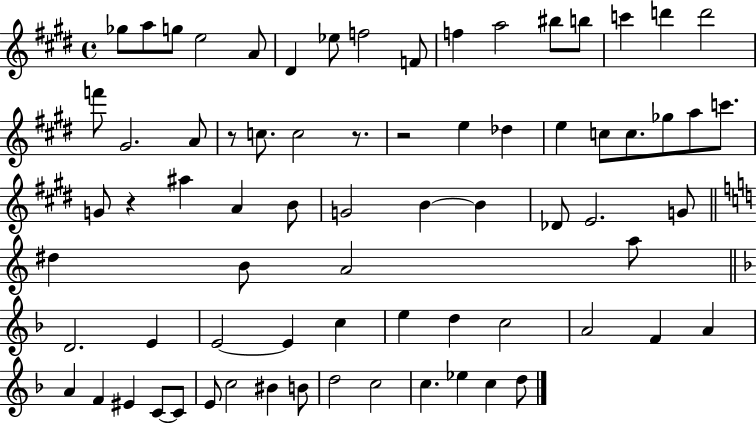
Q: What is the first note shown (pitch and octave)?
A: Gb5